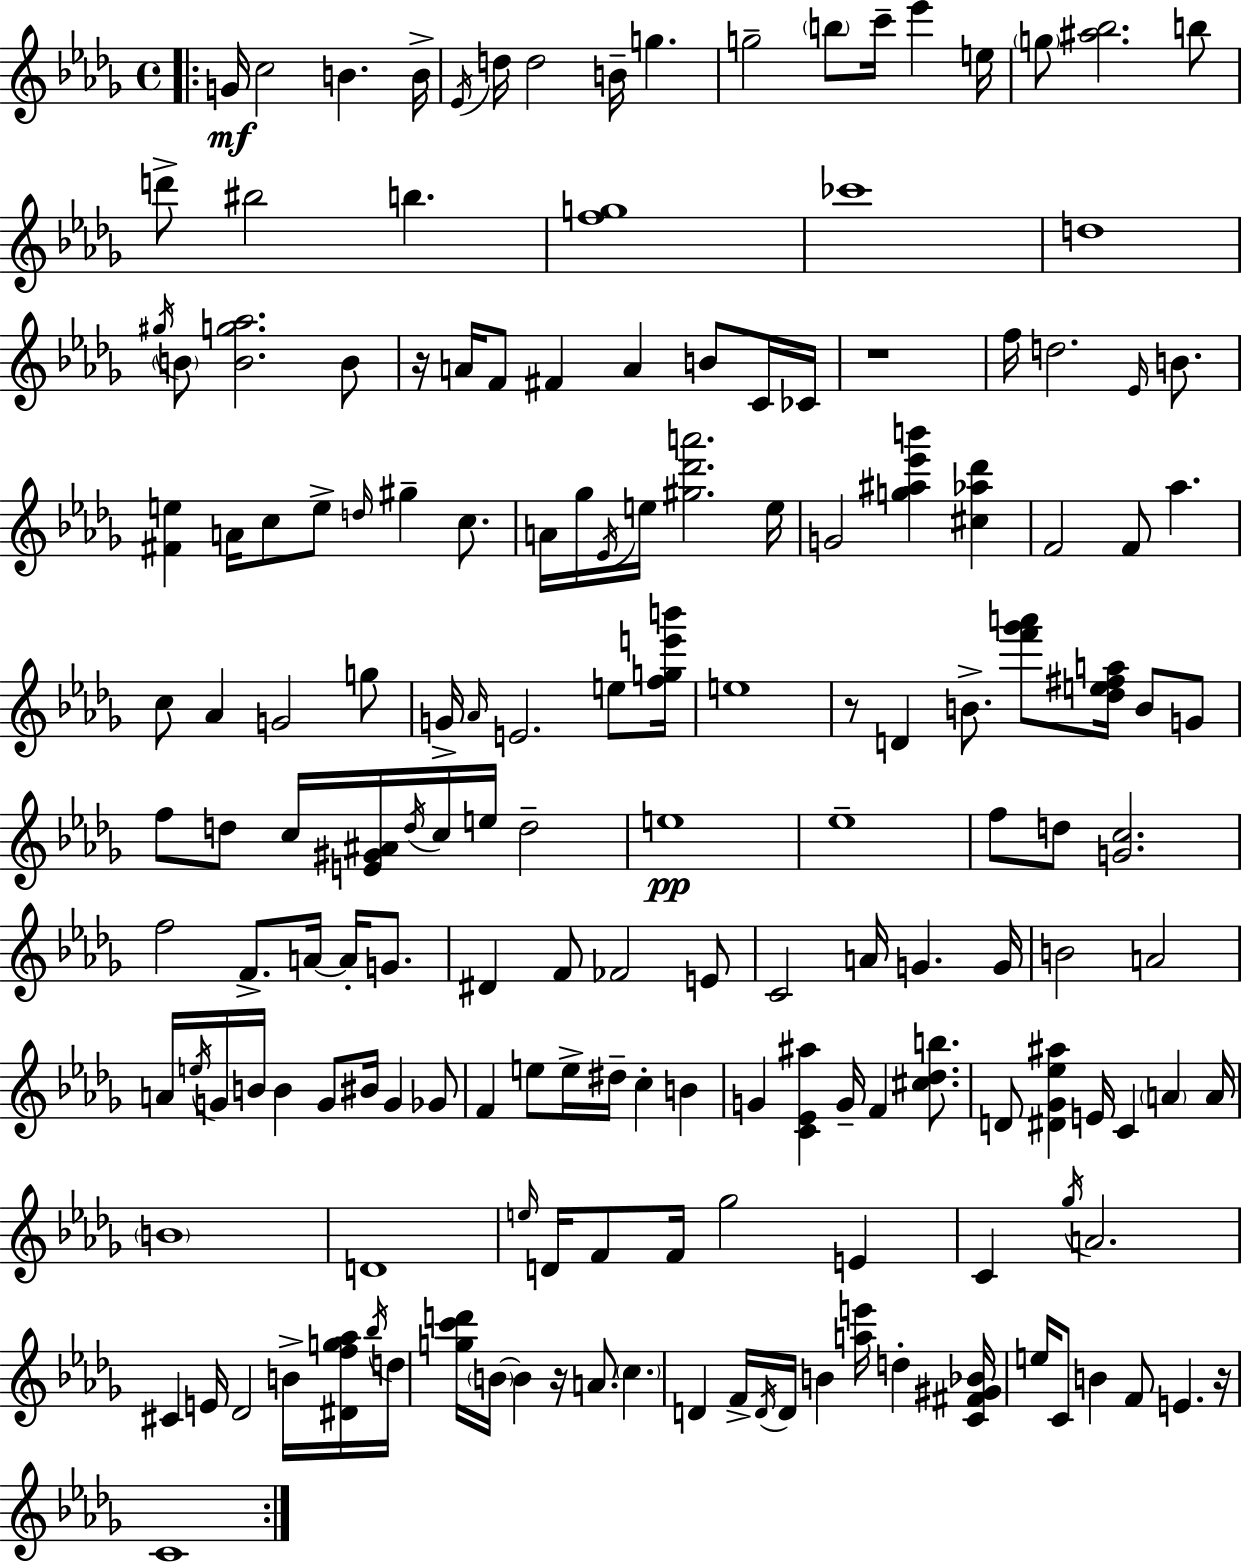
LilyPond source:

{
  \clef treble
  \time 4/4
  \defaultTimeSignature
  \key bes \minor
  \repeat volta 2 { \bar ".|:" g'16\mf c''2 b'4. b'16-> | \acciaccatura { ees'16 } d''16 d''2 b'16-- g''4. | g''2-- \parenthesize b''8 c'''16-- ees'''4 e''16 | \parenthesize g''8 <ais'' bes''>2. b''8 | \break d'''8-> bis''2 b''4. | <f'' g''>1 | ces'''1 | d''1 | \break \acciaccatura { gis''16 } \parenthesize b'8 <b' g'' aes''>2. b'8 | r16 a'16 f'8 fis'4 a'4 b'8 c'16 ces'16 | r1 | f''16 d''2. \grace { ees'16 } b'8. | \break <fis' e''>4 a'16 c''8 e''8-> \grace { d''16 } gis''4-- c''8. | a'16 ges''16 \acciaccatura { ees'16 } e''16 <gis'' des''' a'''>2. e''16 | g'2 <g'' ais'' ees''' b'''>4 <cis'' aes'' des'''>4 | f'2 f'8 aes''4. | \break c''8 aes'4 g'2 g''8 | g'16-> \grace { aes'16 } e'2. e''8 <f'' g'' e''' b'''>16 | e''1 | r8 d'4 b'8.-> <f''' ges''' a'''>8 <des'' e'' fis'' a''>16 b'8 g'8 | \break f''8 d''8 c''16 <e' gis' ais'>16 \acciaccatura { d''16 } c''16 e''16 d''2-- | e''1\pp | ees''1-- | f''8 d''8 <g' c''>2. | \break f''2 f'8.-> a'16~ a'16-. g'8. | dis'4 f'8 fes'2 e'8 | c'2 a'16 g'4. g'16 | b'2 a'2 | \break a'16 \acciaccatura { e''16 } g'16 b'16 b'4 g'8 bis'16 g'4 ges'8 | f'4 e''8 e''16-> dis''16-- c''4-. b'4 | g'4 <c' ees' ais''>4 g'16-- f'4 <cis'' des'' b''>8. | d'8 <dis' ges' ees'' ais''>4 e'16 c'4 \parenthesize a'4 a'16 | \break \parenthesize b'1 | d'1 | \grace { e''16 } d'16 f'8 f'16 ges''2 e'4 | c'4 \acciaccatura { ges''16 } a'2. | \break cis'4 e'16 des'2 b'16-> <dis' f'' g'' aes''>16 \acciaccatura { bes''16 } d''16 | <g'' c''' d'''>16 \parenthesize b'16~ b'4 r16 a'8. \parenthesize c''4. | d'4 f'16-> \acciaccatura { d'16 } d'16 b'4 <a'' e'''>16 d''4-. <c' fis' gis' bes'>16 | e''16 c'8 b'4 f'8 e'4. r16 | \break c'1 | }
}